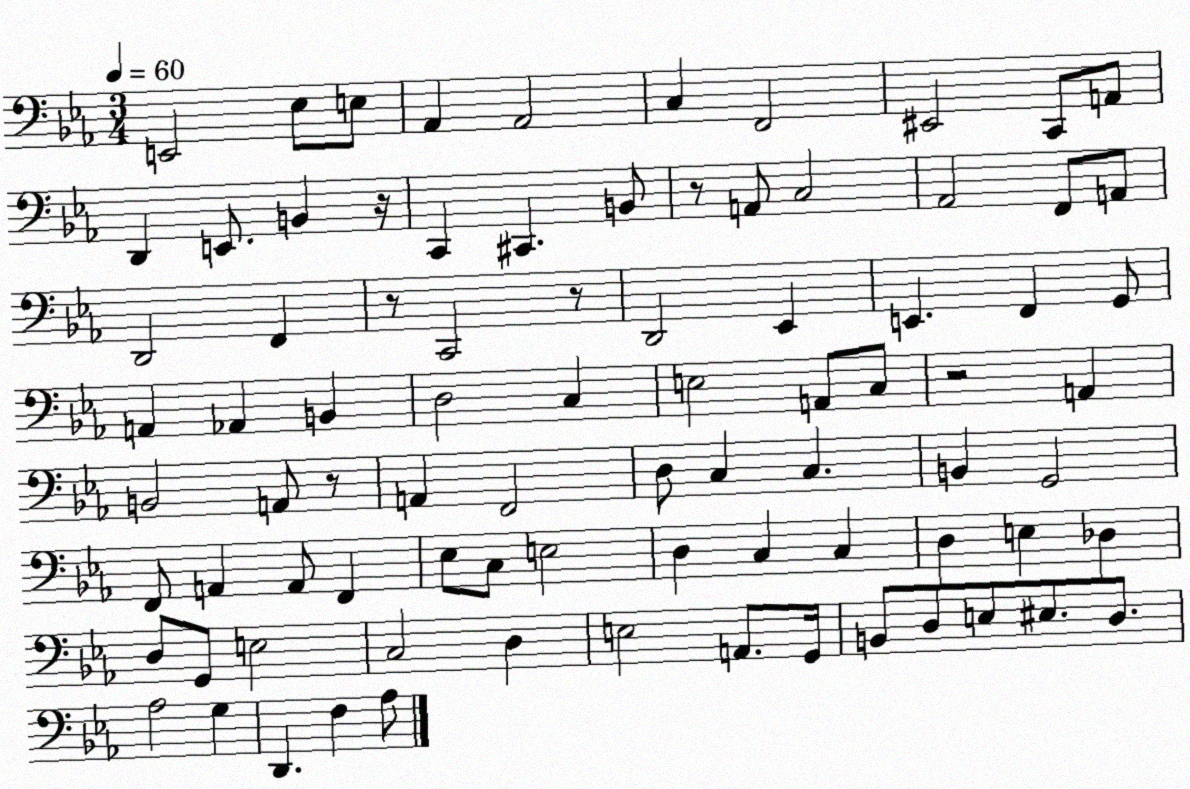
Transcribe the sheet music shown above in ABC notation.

X:1
T:
M:3/4
L:1/8
Q:1/4=60
K:Eb clef=bass
=E,,4 _E, =E, | A,,2 A,,4 | C,2 F,,4 | ^E,,4 C,, =A,, |
D,,2 =E,,3/2 =B,,2 z/2 | C,,2 ^C,,3 =B,, | z =A,, C,4 | A,,4 F,, =A,, |
D,,4 F,,2 | z C,,4 z | D,,4 E,,2 | =E,,3 F,,2 G,, |
=A,,2 _A,,2 =B,,2 | D,4 C,2 | =E,4 =A,, C, | z4 =A,,2 |
=B,,4 =A,, z | =A,,2 F,,4 | D, C,2 C,3 | =B,,2 G,,4 |
F,, =A,,2 =A,, F,,2 | E, C, =E,4 | D,2 C,2 C,2 | D,2 =E,2 _D,2 |
D, G,, =E,4 | C,4 D,2 | =E,4 =A,,3/2 G,,/2 | =B,, D, =E, ^E,3/2 D,3/2 |
A,4 G,2 | D,,3 F,2 A, |]